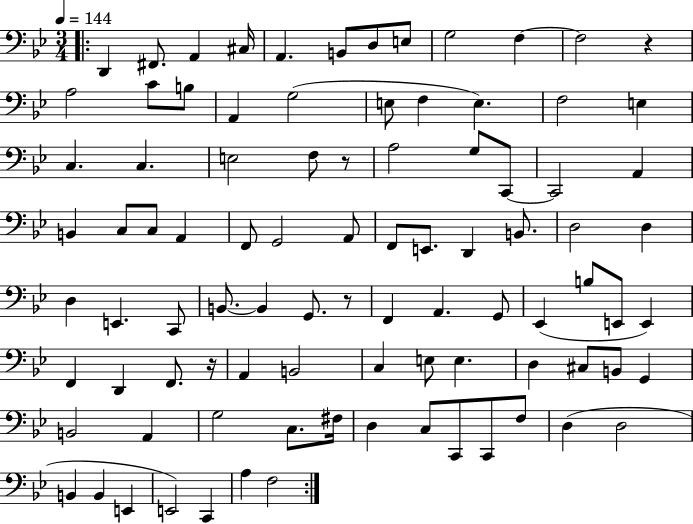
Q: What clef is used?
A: bass